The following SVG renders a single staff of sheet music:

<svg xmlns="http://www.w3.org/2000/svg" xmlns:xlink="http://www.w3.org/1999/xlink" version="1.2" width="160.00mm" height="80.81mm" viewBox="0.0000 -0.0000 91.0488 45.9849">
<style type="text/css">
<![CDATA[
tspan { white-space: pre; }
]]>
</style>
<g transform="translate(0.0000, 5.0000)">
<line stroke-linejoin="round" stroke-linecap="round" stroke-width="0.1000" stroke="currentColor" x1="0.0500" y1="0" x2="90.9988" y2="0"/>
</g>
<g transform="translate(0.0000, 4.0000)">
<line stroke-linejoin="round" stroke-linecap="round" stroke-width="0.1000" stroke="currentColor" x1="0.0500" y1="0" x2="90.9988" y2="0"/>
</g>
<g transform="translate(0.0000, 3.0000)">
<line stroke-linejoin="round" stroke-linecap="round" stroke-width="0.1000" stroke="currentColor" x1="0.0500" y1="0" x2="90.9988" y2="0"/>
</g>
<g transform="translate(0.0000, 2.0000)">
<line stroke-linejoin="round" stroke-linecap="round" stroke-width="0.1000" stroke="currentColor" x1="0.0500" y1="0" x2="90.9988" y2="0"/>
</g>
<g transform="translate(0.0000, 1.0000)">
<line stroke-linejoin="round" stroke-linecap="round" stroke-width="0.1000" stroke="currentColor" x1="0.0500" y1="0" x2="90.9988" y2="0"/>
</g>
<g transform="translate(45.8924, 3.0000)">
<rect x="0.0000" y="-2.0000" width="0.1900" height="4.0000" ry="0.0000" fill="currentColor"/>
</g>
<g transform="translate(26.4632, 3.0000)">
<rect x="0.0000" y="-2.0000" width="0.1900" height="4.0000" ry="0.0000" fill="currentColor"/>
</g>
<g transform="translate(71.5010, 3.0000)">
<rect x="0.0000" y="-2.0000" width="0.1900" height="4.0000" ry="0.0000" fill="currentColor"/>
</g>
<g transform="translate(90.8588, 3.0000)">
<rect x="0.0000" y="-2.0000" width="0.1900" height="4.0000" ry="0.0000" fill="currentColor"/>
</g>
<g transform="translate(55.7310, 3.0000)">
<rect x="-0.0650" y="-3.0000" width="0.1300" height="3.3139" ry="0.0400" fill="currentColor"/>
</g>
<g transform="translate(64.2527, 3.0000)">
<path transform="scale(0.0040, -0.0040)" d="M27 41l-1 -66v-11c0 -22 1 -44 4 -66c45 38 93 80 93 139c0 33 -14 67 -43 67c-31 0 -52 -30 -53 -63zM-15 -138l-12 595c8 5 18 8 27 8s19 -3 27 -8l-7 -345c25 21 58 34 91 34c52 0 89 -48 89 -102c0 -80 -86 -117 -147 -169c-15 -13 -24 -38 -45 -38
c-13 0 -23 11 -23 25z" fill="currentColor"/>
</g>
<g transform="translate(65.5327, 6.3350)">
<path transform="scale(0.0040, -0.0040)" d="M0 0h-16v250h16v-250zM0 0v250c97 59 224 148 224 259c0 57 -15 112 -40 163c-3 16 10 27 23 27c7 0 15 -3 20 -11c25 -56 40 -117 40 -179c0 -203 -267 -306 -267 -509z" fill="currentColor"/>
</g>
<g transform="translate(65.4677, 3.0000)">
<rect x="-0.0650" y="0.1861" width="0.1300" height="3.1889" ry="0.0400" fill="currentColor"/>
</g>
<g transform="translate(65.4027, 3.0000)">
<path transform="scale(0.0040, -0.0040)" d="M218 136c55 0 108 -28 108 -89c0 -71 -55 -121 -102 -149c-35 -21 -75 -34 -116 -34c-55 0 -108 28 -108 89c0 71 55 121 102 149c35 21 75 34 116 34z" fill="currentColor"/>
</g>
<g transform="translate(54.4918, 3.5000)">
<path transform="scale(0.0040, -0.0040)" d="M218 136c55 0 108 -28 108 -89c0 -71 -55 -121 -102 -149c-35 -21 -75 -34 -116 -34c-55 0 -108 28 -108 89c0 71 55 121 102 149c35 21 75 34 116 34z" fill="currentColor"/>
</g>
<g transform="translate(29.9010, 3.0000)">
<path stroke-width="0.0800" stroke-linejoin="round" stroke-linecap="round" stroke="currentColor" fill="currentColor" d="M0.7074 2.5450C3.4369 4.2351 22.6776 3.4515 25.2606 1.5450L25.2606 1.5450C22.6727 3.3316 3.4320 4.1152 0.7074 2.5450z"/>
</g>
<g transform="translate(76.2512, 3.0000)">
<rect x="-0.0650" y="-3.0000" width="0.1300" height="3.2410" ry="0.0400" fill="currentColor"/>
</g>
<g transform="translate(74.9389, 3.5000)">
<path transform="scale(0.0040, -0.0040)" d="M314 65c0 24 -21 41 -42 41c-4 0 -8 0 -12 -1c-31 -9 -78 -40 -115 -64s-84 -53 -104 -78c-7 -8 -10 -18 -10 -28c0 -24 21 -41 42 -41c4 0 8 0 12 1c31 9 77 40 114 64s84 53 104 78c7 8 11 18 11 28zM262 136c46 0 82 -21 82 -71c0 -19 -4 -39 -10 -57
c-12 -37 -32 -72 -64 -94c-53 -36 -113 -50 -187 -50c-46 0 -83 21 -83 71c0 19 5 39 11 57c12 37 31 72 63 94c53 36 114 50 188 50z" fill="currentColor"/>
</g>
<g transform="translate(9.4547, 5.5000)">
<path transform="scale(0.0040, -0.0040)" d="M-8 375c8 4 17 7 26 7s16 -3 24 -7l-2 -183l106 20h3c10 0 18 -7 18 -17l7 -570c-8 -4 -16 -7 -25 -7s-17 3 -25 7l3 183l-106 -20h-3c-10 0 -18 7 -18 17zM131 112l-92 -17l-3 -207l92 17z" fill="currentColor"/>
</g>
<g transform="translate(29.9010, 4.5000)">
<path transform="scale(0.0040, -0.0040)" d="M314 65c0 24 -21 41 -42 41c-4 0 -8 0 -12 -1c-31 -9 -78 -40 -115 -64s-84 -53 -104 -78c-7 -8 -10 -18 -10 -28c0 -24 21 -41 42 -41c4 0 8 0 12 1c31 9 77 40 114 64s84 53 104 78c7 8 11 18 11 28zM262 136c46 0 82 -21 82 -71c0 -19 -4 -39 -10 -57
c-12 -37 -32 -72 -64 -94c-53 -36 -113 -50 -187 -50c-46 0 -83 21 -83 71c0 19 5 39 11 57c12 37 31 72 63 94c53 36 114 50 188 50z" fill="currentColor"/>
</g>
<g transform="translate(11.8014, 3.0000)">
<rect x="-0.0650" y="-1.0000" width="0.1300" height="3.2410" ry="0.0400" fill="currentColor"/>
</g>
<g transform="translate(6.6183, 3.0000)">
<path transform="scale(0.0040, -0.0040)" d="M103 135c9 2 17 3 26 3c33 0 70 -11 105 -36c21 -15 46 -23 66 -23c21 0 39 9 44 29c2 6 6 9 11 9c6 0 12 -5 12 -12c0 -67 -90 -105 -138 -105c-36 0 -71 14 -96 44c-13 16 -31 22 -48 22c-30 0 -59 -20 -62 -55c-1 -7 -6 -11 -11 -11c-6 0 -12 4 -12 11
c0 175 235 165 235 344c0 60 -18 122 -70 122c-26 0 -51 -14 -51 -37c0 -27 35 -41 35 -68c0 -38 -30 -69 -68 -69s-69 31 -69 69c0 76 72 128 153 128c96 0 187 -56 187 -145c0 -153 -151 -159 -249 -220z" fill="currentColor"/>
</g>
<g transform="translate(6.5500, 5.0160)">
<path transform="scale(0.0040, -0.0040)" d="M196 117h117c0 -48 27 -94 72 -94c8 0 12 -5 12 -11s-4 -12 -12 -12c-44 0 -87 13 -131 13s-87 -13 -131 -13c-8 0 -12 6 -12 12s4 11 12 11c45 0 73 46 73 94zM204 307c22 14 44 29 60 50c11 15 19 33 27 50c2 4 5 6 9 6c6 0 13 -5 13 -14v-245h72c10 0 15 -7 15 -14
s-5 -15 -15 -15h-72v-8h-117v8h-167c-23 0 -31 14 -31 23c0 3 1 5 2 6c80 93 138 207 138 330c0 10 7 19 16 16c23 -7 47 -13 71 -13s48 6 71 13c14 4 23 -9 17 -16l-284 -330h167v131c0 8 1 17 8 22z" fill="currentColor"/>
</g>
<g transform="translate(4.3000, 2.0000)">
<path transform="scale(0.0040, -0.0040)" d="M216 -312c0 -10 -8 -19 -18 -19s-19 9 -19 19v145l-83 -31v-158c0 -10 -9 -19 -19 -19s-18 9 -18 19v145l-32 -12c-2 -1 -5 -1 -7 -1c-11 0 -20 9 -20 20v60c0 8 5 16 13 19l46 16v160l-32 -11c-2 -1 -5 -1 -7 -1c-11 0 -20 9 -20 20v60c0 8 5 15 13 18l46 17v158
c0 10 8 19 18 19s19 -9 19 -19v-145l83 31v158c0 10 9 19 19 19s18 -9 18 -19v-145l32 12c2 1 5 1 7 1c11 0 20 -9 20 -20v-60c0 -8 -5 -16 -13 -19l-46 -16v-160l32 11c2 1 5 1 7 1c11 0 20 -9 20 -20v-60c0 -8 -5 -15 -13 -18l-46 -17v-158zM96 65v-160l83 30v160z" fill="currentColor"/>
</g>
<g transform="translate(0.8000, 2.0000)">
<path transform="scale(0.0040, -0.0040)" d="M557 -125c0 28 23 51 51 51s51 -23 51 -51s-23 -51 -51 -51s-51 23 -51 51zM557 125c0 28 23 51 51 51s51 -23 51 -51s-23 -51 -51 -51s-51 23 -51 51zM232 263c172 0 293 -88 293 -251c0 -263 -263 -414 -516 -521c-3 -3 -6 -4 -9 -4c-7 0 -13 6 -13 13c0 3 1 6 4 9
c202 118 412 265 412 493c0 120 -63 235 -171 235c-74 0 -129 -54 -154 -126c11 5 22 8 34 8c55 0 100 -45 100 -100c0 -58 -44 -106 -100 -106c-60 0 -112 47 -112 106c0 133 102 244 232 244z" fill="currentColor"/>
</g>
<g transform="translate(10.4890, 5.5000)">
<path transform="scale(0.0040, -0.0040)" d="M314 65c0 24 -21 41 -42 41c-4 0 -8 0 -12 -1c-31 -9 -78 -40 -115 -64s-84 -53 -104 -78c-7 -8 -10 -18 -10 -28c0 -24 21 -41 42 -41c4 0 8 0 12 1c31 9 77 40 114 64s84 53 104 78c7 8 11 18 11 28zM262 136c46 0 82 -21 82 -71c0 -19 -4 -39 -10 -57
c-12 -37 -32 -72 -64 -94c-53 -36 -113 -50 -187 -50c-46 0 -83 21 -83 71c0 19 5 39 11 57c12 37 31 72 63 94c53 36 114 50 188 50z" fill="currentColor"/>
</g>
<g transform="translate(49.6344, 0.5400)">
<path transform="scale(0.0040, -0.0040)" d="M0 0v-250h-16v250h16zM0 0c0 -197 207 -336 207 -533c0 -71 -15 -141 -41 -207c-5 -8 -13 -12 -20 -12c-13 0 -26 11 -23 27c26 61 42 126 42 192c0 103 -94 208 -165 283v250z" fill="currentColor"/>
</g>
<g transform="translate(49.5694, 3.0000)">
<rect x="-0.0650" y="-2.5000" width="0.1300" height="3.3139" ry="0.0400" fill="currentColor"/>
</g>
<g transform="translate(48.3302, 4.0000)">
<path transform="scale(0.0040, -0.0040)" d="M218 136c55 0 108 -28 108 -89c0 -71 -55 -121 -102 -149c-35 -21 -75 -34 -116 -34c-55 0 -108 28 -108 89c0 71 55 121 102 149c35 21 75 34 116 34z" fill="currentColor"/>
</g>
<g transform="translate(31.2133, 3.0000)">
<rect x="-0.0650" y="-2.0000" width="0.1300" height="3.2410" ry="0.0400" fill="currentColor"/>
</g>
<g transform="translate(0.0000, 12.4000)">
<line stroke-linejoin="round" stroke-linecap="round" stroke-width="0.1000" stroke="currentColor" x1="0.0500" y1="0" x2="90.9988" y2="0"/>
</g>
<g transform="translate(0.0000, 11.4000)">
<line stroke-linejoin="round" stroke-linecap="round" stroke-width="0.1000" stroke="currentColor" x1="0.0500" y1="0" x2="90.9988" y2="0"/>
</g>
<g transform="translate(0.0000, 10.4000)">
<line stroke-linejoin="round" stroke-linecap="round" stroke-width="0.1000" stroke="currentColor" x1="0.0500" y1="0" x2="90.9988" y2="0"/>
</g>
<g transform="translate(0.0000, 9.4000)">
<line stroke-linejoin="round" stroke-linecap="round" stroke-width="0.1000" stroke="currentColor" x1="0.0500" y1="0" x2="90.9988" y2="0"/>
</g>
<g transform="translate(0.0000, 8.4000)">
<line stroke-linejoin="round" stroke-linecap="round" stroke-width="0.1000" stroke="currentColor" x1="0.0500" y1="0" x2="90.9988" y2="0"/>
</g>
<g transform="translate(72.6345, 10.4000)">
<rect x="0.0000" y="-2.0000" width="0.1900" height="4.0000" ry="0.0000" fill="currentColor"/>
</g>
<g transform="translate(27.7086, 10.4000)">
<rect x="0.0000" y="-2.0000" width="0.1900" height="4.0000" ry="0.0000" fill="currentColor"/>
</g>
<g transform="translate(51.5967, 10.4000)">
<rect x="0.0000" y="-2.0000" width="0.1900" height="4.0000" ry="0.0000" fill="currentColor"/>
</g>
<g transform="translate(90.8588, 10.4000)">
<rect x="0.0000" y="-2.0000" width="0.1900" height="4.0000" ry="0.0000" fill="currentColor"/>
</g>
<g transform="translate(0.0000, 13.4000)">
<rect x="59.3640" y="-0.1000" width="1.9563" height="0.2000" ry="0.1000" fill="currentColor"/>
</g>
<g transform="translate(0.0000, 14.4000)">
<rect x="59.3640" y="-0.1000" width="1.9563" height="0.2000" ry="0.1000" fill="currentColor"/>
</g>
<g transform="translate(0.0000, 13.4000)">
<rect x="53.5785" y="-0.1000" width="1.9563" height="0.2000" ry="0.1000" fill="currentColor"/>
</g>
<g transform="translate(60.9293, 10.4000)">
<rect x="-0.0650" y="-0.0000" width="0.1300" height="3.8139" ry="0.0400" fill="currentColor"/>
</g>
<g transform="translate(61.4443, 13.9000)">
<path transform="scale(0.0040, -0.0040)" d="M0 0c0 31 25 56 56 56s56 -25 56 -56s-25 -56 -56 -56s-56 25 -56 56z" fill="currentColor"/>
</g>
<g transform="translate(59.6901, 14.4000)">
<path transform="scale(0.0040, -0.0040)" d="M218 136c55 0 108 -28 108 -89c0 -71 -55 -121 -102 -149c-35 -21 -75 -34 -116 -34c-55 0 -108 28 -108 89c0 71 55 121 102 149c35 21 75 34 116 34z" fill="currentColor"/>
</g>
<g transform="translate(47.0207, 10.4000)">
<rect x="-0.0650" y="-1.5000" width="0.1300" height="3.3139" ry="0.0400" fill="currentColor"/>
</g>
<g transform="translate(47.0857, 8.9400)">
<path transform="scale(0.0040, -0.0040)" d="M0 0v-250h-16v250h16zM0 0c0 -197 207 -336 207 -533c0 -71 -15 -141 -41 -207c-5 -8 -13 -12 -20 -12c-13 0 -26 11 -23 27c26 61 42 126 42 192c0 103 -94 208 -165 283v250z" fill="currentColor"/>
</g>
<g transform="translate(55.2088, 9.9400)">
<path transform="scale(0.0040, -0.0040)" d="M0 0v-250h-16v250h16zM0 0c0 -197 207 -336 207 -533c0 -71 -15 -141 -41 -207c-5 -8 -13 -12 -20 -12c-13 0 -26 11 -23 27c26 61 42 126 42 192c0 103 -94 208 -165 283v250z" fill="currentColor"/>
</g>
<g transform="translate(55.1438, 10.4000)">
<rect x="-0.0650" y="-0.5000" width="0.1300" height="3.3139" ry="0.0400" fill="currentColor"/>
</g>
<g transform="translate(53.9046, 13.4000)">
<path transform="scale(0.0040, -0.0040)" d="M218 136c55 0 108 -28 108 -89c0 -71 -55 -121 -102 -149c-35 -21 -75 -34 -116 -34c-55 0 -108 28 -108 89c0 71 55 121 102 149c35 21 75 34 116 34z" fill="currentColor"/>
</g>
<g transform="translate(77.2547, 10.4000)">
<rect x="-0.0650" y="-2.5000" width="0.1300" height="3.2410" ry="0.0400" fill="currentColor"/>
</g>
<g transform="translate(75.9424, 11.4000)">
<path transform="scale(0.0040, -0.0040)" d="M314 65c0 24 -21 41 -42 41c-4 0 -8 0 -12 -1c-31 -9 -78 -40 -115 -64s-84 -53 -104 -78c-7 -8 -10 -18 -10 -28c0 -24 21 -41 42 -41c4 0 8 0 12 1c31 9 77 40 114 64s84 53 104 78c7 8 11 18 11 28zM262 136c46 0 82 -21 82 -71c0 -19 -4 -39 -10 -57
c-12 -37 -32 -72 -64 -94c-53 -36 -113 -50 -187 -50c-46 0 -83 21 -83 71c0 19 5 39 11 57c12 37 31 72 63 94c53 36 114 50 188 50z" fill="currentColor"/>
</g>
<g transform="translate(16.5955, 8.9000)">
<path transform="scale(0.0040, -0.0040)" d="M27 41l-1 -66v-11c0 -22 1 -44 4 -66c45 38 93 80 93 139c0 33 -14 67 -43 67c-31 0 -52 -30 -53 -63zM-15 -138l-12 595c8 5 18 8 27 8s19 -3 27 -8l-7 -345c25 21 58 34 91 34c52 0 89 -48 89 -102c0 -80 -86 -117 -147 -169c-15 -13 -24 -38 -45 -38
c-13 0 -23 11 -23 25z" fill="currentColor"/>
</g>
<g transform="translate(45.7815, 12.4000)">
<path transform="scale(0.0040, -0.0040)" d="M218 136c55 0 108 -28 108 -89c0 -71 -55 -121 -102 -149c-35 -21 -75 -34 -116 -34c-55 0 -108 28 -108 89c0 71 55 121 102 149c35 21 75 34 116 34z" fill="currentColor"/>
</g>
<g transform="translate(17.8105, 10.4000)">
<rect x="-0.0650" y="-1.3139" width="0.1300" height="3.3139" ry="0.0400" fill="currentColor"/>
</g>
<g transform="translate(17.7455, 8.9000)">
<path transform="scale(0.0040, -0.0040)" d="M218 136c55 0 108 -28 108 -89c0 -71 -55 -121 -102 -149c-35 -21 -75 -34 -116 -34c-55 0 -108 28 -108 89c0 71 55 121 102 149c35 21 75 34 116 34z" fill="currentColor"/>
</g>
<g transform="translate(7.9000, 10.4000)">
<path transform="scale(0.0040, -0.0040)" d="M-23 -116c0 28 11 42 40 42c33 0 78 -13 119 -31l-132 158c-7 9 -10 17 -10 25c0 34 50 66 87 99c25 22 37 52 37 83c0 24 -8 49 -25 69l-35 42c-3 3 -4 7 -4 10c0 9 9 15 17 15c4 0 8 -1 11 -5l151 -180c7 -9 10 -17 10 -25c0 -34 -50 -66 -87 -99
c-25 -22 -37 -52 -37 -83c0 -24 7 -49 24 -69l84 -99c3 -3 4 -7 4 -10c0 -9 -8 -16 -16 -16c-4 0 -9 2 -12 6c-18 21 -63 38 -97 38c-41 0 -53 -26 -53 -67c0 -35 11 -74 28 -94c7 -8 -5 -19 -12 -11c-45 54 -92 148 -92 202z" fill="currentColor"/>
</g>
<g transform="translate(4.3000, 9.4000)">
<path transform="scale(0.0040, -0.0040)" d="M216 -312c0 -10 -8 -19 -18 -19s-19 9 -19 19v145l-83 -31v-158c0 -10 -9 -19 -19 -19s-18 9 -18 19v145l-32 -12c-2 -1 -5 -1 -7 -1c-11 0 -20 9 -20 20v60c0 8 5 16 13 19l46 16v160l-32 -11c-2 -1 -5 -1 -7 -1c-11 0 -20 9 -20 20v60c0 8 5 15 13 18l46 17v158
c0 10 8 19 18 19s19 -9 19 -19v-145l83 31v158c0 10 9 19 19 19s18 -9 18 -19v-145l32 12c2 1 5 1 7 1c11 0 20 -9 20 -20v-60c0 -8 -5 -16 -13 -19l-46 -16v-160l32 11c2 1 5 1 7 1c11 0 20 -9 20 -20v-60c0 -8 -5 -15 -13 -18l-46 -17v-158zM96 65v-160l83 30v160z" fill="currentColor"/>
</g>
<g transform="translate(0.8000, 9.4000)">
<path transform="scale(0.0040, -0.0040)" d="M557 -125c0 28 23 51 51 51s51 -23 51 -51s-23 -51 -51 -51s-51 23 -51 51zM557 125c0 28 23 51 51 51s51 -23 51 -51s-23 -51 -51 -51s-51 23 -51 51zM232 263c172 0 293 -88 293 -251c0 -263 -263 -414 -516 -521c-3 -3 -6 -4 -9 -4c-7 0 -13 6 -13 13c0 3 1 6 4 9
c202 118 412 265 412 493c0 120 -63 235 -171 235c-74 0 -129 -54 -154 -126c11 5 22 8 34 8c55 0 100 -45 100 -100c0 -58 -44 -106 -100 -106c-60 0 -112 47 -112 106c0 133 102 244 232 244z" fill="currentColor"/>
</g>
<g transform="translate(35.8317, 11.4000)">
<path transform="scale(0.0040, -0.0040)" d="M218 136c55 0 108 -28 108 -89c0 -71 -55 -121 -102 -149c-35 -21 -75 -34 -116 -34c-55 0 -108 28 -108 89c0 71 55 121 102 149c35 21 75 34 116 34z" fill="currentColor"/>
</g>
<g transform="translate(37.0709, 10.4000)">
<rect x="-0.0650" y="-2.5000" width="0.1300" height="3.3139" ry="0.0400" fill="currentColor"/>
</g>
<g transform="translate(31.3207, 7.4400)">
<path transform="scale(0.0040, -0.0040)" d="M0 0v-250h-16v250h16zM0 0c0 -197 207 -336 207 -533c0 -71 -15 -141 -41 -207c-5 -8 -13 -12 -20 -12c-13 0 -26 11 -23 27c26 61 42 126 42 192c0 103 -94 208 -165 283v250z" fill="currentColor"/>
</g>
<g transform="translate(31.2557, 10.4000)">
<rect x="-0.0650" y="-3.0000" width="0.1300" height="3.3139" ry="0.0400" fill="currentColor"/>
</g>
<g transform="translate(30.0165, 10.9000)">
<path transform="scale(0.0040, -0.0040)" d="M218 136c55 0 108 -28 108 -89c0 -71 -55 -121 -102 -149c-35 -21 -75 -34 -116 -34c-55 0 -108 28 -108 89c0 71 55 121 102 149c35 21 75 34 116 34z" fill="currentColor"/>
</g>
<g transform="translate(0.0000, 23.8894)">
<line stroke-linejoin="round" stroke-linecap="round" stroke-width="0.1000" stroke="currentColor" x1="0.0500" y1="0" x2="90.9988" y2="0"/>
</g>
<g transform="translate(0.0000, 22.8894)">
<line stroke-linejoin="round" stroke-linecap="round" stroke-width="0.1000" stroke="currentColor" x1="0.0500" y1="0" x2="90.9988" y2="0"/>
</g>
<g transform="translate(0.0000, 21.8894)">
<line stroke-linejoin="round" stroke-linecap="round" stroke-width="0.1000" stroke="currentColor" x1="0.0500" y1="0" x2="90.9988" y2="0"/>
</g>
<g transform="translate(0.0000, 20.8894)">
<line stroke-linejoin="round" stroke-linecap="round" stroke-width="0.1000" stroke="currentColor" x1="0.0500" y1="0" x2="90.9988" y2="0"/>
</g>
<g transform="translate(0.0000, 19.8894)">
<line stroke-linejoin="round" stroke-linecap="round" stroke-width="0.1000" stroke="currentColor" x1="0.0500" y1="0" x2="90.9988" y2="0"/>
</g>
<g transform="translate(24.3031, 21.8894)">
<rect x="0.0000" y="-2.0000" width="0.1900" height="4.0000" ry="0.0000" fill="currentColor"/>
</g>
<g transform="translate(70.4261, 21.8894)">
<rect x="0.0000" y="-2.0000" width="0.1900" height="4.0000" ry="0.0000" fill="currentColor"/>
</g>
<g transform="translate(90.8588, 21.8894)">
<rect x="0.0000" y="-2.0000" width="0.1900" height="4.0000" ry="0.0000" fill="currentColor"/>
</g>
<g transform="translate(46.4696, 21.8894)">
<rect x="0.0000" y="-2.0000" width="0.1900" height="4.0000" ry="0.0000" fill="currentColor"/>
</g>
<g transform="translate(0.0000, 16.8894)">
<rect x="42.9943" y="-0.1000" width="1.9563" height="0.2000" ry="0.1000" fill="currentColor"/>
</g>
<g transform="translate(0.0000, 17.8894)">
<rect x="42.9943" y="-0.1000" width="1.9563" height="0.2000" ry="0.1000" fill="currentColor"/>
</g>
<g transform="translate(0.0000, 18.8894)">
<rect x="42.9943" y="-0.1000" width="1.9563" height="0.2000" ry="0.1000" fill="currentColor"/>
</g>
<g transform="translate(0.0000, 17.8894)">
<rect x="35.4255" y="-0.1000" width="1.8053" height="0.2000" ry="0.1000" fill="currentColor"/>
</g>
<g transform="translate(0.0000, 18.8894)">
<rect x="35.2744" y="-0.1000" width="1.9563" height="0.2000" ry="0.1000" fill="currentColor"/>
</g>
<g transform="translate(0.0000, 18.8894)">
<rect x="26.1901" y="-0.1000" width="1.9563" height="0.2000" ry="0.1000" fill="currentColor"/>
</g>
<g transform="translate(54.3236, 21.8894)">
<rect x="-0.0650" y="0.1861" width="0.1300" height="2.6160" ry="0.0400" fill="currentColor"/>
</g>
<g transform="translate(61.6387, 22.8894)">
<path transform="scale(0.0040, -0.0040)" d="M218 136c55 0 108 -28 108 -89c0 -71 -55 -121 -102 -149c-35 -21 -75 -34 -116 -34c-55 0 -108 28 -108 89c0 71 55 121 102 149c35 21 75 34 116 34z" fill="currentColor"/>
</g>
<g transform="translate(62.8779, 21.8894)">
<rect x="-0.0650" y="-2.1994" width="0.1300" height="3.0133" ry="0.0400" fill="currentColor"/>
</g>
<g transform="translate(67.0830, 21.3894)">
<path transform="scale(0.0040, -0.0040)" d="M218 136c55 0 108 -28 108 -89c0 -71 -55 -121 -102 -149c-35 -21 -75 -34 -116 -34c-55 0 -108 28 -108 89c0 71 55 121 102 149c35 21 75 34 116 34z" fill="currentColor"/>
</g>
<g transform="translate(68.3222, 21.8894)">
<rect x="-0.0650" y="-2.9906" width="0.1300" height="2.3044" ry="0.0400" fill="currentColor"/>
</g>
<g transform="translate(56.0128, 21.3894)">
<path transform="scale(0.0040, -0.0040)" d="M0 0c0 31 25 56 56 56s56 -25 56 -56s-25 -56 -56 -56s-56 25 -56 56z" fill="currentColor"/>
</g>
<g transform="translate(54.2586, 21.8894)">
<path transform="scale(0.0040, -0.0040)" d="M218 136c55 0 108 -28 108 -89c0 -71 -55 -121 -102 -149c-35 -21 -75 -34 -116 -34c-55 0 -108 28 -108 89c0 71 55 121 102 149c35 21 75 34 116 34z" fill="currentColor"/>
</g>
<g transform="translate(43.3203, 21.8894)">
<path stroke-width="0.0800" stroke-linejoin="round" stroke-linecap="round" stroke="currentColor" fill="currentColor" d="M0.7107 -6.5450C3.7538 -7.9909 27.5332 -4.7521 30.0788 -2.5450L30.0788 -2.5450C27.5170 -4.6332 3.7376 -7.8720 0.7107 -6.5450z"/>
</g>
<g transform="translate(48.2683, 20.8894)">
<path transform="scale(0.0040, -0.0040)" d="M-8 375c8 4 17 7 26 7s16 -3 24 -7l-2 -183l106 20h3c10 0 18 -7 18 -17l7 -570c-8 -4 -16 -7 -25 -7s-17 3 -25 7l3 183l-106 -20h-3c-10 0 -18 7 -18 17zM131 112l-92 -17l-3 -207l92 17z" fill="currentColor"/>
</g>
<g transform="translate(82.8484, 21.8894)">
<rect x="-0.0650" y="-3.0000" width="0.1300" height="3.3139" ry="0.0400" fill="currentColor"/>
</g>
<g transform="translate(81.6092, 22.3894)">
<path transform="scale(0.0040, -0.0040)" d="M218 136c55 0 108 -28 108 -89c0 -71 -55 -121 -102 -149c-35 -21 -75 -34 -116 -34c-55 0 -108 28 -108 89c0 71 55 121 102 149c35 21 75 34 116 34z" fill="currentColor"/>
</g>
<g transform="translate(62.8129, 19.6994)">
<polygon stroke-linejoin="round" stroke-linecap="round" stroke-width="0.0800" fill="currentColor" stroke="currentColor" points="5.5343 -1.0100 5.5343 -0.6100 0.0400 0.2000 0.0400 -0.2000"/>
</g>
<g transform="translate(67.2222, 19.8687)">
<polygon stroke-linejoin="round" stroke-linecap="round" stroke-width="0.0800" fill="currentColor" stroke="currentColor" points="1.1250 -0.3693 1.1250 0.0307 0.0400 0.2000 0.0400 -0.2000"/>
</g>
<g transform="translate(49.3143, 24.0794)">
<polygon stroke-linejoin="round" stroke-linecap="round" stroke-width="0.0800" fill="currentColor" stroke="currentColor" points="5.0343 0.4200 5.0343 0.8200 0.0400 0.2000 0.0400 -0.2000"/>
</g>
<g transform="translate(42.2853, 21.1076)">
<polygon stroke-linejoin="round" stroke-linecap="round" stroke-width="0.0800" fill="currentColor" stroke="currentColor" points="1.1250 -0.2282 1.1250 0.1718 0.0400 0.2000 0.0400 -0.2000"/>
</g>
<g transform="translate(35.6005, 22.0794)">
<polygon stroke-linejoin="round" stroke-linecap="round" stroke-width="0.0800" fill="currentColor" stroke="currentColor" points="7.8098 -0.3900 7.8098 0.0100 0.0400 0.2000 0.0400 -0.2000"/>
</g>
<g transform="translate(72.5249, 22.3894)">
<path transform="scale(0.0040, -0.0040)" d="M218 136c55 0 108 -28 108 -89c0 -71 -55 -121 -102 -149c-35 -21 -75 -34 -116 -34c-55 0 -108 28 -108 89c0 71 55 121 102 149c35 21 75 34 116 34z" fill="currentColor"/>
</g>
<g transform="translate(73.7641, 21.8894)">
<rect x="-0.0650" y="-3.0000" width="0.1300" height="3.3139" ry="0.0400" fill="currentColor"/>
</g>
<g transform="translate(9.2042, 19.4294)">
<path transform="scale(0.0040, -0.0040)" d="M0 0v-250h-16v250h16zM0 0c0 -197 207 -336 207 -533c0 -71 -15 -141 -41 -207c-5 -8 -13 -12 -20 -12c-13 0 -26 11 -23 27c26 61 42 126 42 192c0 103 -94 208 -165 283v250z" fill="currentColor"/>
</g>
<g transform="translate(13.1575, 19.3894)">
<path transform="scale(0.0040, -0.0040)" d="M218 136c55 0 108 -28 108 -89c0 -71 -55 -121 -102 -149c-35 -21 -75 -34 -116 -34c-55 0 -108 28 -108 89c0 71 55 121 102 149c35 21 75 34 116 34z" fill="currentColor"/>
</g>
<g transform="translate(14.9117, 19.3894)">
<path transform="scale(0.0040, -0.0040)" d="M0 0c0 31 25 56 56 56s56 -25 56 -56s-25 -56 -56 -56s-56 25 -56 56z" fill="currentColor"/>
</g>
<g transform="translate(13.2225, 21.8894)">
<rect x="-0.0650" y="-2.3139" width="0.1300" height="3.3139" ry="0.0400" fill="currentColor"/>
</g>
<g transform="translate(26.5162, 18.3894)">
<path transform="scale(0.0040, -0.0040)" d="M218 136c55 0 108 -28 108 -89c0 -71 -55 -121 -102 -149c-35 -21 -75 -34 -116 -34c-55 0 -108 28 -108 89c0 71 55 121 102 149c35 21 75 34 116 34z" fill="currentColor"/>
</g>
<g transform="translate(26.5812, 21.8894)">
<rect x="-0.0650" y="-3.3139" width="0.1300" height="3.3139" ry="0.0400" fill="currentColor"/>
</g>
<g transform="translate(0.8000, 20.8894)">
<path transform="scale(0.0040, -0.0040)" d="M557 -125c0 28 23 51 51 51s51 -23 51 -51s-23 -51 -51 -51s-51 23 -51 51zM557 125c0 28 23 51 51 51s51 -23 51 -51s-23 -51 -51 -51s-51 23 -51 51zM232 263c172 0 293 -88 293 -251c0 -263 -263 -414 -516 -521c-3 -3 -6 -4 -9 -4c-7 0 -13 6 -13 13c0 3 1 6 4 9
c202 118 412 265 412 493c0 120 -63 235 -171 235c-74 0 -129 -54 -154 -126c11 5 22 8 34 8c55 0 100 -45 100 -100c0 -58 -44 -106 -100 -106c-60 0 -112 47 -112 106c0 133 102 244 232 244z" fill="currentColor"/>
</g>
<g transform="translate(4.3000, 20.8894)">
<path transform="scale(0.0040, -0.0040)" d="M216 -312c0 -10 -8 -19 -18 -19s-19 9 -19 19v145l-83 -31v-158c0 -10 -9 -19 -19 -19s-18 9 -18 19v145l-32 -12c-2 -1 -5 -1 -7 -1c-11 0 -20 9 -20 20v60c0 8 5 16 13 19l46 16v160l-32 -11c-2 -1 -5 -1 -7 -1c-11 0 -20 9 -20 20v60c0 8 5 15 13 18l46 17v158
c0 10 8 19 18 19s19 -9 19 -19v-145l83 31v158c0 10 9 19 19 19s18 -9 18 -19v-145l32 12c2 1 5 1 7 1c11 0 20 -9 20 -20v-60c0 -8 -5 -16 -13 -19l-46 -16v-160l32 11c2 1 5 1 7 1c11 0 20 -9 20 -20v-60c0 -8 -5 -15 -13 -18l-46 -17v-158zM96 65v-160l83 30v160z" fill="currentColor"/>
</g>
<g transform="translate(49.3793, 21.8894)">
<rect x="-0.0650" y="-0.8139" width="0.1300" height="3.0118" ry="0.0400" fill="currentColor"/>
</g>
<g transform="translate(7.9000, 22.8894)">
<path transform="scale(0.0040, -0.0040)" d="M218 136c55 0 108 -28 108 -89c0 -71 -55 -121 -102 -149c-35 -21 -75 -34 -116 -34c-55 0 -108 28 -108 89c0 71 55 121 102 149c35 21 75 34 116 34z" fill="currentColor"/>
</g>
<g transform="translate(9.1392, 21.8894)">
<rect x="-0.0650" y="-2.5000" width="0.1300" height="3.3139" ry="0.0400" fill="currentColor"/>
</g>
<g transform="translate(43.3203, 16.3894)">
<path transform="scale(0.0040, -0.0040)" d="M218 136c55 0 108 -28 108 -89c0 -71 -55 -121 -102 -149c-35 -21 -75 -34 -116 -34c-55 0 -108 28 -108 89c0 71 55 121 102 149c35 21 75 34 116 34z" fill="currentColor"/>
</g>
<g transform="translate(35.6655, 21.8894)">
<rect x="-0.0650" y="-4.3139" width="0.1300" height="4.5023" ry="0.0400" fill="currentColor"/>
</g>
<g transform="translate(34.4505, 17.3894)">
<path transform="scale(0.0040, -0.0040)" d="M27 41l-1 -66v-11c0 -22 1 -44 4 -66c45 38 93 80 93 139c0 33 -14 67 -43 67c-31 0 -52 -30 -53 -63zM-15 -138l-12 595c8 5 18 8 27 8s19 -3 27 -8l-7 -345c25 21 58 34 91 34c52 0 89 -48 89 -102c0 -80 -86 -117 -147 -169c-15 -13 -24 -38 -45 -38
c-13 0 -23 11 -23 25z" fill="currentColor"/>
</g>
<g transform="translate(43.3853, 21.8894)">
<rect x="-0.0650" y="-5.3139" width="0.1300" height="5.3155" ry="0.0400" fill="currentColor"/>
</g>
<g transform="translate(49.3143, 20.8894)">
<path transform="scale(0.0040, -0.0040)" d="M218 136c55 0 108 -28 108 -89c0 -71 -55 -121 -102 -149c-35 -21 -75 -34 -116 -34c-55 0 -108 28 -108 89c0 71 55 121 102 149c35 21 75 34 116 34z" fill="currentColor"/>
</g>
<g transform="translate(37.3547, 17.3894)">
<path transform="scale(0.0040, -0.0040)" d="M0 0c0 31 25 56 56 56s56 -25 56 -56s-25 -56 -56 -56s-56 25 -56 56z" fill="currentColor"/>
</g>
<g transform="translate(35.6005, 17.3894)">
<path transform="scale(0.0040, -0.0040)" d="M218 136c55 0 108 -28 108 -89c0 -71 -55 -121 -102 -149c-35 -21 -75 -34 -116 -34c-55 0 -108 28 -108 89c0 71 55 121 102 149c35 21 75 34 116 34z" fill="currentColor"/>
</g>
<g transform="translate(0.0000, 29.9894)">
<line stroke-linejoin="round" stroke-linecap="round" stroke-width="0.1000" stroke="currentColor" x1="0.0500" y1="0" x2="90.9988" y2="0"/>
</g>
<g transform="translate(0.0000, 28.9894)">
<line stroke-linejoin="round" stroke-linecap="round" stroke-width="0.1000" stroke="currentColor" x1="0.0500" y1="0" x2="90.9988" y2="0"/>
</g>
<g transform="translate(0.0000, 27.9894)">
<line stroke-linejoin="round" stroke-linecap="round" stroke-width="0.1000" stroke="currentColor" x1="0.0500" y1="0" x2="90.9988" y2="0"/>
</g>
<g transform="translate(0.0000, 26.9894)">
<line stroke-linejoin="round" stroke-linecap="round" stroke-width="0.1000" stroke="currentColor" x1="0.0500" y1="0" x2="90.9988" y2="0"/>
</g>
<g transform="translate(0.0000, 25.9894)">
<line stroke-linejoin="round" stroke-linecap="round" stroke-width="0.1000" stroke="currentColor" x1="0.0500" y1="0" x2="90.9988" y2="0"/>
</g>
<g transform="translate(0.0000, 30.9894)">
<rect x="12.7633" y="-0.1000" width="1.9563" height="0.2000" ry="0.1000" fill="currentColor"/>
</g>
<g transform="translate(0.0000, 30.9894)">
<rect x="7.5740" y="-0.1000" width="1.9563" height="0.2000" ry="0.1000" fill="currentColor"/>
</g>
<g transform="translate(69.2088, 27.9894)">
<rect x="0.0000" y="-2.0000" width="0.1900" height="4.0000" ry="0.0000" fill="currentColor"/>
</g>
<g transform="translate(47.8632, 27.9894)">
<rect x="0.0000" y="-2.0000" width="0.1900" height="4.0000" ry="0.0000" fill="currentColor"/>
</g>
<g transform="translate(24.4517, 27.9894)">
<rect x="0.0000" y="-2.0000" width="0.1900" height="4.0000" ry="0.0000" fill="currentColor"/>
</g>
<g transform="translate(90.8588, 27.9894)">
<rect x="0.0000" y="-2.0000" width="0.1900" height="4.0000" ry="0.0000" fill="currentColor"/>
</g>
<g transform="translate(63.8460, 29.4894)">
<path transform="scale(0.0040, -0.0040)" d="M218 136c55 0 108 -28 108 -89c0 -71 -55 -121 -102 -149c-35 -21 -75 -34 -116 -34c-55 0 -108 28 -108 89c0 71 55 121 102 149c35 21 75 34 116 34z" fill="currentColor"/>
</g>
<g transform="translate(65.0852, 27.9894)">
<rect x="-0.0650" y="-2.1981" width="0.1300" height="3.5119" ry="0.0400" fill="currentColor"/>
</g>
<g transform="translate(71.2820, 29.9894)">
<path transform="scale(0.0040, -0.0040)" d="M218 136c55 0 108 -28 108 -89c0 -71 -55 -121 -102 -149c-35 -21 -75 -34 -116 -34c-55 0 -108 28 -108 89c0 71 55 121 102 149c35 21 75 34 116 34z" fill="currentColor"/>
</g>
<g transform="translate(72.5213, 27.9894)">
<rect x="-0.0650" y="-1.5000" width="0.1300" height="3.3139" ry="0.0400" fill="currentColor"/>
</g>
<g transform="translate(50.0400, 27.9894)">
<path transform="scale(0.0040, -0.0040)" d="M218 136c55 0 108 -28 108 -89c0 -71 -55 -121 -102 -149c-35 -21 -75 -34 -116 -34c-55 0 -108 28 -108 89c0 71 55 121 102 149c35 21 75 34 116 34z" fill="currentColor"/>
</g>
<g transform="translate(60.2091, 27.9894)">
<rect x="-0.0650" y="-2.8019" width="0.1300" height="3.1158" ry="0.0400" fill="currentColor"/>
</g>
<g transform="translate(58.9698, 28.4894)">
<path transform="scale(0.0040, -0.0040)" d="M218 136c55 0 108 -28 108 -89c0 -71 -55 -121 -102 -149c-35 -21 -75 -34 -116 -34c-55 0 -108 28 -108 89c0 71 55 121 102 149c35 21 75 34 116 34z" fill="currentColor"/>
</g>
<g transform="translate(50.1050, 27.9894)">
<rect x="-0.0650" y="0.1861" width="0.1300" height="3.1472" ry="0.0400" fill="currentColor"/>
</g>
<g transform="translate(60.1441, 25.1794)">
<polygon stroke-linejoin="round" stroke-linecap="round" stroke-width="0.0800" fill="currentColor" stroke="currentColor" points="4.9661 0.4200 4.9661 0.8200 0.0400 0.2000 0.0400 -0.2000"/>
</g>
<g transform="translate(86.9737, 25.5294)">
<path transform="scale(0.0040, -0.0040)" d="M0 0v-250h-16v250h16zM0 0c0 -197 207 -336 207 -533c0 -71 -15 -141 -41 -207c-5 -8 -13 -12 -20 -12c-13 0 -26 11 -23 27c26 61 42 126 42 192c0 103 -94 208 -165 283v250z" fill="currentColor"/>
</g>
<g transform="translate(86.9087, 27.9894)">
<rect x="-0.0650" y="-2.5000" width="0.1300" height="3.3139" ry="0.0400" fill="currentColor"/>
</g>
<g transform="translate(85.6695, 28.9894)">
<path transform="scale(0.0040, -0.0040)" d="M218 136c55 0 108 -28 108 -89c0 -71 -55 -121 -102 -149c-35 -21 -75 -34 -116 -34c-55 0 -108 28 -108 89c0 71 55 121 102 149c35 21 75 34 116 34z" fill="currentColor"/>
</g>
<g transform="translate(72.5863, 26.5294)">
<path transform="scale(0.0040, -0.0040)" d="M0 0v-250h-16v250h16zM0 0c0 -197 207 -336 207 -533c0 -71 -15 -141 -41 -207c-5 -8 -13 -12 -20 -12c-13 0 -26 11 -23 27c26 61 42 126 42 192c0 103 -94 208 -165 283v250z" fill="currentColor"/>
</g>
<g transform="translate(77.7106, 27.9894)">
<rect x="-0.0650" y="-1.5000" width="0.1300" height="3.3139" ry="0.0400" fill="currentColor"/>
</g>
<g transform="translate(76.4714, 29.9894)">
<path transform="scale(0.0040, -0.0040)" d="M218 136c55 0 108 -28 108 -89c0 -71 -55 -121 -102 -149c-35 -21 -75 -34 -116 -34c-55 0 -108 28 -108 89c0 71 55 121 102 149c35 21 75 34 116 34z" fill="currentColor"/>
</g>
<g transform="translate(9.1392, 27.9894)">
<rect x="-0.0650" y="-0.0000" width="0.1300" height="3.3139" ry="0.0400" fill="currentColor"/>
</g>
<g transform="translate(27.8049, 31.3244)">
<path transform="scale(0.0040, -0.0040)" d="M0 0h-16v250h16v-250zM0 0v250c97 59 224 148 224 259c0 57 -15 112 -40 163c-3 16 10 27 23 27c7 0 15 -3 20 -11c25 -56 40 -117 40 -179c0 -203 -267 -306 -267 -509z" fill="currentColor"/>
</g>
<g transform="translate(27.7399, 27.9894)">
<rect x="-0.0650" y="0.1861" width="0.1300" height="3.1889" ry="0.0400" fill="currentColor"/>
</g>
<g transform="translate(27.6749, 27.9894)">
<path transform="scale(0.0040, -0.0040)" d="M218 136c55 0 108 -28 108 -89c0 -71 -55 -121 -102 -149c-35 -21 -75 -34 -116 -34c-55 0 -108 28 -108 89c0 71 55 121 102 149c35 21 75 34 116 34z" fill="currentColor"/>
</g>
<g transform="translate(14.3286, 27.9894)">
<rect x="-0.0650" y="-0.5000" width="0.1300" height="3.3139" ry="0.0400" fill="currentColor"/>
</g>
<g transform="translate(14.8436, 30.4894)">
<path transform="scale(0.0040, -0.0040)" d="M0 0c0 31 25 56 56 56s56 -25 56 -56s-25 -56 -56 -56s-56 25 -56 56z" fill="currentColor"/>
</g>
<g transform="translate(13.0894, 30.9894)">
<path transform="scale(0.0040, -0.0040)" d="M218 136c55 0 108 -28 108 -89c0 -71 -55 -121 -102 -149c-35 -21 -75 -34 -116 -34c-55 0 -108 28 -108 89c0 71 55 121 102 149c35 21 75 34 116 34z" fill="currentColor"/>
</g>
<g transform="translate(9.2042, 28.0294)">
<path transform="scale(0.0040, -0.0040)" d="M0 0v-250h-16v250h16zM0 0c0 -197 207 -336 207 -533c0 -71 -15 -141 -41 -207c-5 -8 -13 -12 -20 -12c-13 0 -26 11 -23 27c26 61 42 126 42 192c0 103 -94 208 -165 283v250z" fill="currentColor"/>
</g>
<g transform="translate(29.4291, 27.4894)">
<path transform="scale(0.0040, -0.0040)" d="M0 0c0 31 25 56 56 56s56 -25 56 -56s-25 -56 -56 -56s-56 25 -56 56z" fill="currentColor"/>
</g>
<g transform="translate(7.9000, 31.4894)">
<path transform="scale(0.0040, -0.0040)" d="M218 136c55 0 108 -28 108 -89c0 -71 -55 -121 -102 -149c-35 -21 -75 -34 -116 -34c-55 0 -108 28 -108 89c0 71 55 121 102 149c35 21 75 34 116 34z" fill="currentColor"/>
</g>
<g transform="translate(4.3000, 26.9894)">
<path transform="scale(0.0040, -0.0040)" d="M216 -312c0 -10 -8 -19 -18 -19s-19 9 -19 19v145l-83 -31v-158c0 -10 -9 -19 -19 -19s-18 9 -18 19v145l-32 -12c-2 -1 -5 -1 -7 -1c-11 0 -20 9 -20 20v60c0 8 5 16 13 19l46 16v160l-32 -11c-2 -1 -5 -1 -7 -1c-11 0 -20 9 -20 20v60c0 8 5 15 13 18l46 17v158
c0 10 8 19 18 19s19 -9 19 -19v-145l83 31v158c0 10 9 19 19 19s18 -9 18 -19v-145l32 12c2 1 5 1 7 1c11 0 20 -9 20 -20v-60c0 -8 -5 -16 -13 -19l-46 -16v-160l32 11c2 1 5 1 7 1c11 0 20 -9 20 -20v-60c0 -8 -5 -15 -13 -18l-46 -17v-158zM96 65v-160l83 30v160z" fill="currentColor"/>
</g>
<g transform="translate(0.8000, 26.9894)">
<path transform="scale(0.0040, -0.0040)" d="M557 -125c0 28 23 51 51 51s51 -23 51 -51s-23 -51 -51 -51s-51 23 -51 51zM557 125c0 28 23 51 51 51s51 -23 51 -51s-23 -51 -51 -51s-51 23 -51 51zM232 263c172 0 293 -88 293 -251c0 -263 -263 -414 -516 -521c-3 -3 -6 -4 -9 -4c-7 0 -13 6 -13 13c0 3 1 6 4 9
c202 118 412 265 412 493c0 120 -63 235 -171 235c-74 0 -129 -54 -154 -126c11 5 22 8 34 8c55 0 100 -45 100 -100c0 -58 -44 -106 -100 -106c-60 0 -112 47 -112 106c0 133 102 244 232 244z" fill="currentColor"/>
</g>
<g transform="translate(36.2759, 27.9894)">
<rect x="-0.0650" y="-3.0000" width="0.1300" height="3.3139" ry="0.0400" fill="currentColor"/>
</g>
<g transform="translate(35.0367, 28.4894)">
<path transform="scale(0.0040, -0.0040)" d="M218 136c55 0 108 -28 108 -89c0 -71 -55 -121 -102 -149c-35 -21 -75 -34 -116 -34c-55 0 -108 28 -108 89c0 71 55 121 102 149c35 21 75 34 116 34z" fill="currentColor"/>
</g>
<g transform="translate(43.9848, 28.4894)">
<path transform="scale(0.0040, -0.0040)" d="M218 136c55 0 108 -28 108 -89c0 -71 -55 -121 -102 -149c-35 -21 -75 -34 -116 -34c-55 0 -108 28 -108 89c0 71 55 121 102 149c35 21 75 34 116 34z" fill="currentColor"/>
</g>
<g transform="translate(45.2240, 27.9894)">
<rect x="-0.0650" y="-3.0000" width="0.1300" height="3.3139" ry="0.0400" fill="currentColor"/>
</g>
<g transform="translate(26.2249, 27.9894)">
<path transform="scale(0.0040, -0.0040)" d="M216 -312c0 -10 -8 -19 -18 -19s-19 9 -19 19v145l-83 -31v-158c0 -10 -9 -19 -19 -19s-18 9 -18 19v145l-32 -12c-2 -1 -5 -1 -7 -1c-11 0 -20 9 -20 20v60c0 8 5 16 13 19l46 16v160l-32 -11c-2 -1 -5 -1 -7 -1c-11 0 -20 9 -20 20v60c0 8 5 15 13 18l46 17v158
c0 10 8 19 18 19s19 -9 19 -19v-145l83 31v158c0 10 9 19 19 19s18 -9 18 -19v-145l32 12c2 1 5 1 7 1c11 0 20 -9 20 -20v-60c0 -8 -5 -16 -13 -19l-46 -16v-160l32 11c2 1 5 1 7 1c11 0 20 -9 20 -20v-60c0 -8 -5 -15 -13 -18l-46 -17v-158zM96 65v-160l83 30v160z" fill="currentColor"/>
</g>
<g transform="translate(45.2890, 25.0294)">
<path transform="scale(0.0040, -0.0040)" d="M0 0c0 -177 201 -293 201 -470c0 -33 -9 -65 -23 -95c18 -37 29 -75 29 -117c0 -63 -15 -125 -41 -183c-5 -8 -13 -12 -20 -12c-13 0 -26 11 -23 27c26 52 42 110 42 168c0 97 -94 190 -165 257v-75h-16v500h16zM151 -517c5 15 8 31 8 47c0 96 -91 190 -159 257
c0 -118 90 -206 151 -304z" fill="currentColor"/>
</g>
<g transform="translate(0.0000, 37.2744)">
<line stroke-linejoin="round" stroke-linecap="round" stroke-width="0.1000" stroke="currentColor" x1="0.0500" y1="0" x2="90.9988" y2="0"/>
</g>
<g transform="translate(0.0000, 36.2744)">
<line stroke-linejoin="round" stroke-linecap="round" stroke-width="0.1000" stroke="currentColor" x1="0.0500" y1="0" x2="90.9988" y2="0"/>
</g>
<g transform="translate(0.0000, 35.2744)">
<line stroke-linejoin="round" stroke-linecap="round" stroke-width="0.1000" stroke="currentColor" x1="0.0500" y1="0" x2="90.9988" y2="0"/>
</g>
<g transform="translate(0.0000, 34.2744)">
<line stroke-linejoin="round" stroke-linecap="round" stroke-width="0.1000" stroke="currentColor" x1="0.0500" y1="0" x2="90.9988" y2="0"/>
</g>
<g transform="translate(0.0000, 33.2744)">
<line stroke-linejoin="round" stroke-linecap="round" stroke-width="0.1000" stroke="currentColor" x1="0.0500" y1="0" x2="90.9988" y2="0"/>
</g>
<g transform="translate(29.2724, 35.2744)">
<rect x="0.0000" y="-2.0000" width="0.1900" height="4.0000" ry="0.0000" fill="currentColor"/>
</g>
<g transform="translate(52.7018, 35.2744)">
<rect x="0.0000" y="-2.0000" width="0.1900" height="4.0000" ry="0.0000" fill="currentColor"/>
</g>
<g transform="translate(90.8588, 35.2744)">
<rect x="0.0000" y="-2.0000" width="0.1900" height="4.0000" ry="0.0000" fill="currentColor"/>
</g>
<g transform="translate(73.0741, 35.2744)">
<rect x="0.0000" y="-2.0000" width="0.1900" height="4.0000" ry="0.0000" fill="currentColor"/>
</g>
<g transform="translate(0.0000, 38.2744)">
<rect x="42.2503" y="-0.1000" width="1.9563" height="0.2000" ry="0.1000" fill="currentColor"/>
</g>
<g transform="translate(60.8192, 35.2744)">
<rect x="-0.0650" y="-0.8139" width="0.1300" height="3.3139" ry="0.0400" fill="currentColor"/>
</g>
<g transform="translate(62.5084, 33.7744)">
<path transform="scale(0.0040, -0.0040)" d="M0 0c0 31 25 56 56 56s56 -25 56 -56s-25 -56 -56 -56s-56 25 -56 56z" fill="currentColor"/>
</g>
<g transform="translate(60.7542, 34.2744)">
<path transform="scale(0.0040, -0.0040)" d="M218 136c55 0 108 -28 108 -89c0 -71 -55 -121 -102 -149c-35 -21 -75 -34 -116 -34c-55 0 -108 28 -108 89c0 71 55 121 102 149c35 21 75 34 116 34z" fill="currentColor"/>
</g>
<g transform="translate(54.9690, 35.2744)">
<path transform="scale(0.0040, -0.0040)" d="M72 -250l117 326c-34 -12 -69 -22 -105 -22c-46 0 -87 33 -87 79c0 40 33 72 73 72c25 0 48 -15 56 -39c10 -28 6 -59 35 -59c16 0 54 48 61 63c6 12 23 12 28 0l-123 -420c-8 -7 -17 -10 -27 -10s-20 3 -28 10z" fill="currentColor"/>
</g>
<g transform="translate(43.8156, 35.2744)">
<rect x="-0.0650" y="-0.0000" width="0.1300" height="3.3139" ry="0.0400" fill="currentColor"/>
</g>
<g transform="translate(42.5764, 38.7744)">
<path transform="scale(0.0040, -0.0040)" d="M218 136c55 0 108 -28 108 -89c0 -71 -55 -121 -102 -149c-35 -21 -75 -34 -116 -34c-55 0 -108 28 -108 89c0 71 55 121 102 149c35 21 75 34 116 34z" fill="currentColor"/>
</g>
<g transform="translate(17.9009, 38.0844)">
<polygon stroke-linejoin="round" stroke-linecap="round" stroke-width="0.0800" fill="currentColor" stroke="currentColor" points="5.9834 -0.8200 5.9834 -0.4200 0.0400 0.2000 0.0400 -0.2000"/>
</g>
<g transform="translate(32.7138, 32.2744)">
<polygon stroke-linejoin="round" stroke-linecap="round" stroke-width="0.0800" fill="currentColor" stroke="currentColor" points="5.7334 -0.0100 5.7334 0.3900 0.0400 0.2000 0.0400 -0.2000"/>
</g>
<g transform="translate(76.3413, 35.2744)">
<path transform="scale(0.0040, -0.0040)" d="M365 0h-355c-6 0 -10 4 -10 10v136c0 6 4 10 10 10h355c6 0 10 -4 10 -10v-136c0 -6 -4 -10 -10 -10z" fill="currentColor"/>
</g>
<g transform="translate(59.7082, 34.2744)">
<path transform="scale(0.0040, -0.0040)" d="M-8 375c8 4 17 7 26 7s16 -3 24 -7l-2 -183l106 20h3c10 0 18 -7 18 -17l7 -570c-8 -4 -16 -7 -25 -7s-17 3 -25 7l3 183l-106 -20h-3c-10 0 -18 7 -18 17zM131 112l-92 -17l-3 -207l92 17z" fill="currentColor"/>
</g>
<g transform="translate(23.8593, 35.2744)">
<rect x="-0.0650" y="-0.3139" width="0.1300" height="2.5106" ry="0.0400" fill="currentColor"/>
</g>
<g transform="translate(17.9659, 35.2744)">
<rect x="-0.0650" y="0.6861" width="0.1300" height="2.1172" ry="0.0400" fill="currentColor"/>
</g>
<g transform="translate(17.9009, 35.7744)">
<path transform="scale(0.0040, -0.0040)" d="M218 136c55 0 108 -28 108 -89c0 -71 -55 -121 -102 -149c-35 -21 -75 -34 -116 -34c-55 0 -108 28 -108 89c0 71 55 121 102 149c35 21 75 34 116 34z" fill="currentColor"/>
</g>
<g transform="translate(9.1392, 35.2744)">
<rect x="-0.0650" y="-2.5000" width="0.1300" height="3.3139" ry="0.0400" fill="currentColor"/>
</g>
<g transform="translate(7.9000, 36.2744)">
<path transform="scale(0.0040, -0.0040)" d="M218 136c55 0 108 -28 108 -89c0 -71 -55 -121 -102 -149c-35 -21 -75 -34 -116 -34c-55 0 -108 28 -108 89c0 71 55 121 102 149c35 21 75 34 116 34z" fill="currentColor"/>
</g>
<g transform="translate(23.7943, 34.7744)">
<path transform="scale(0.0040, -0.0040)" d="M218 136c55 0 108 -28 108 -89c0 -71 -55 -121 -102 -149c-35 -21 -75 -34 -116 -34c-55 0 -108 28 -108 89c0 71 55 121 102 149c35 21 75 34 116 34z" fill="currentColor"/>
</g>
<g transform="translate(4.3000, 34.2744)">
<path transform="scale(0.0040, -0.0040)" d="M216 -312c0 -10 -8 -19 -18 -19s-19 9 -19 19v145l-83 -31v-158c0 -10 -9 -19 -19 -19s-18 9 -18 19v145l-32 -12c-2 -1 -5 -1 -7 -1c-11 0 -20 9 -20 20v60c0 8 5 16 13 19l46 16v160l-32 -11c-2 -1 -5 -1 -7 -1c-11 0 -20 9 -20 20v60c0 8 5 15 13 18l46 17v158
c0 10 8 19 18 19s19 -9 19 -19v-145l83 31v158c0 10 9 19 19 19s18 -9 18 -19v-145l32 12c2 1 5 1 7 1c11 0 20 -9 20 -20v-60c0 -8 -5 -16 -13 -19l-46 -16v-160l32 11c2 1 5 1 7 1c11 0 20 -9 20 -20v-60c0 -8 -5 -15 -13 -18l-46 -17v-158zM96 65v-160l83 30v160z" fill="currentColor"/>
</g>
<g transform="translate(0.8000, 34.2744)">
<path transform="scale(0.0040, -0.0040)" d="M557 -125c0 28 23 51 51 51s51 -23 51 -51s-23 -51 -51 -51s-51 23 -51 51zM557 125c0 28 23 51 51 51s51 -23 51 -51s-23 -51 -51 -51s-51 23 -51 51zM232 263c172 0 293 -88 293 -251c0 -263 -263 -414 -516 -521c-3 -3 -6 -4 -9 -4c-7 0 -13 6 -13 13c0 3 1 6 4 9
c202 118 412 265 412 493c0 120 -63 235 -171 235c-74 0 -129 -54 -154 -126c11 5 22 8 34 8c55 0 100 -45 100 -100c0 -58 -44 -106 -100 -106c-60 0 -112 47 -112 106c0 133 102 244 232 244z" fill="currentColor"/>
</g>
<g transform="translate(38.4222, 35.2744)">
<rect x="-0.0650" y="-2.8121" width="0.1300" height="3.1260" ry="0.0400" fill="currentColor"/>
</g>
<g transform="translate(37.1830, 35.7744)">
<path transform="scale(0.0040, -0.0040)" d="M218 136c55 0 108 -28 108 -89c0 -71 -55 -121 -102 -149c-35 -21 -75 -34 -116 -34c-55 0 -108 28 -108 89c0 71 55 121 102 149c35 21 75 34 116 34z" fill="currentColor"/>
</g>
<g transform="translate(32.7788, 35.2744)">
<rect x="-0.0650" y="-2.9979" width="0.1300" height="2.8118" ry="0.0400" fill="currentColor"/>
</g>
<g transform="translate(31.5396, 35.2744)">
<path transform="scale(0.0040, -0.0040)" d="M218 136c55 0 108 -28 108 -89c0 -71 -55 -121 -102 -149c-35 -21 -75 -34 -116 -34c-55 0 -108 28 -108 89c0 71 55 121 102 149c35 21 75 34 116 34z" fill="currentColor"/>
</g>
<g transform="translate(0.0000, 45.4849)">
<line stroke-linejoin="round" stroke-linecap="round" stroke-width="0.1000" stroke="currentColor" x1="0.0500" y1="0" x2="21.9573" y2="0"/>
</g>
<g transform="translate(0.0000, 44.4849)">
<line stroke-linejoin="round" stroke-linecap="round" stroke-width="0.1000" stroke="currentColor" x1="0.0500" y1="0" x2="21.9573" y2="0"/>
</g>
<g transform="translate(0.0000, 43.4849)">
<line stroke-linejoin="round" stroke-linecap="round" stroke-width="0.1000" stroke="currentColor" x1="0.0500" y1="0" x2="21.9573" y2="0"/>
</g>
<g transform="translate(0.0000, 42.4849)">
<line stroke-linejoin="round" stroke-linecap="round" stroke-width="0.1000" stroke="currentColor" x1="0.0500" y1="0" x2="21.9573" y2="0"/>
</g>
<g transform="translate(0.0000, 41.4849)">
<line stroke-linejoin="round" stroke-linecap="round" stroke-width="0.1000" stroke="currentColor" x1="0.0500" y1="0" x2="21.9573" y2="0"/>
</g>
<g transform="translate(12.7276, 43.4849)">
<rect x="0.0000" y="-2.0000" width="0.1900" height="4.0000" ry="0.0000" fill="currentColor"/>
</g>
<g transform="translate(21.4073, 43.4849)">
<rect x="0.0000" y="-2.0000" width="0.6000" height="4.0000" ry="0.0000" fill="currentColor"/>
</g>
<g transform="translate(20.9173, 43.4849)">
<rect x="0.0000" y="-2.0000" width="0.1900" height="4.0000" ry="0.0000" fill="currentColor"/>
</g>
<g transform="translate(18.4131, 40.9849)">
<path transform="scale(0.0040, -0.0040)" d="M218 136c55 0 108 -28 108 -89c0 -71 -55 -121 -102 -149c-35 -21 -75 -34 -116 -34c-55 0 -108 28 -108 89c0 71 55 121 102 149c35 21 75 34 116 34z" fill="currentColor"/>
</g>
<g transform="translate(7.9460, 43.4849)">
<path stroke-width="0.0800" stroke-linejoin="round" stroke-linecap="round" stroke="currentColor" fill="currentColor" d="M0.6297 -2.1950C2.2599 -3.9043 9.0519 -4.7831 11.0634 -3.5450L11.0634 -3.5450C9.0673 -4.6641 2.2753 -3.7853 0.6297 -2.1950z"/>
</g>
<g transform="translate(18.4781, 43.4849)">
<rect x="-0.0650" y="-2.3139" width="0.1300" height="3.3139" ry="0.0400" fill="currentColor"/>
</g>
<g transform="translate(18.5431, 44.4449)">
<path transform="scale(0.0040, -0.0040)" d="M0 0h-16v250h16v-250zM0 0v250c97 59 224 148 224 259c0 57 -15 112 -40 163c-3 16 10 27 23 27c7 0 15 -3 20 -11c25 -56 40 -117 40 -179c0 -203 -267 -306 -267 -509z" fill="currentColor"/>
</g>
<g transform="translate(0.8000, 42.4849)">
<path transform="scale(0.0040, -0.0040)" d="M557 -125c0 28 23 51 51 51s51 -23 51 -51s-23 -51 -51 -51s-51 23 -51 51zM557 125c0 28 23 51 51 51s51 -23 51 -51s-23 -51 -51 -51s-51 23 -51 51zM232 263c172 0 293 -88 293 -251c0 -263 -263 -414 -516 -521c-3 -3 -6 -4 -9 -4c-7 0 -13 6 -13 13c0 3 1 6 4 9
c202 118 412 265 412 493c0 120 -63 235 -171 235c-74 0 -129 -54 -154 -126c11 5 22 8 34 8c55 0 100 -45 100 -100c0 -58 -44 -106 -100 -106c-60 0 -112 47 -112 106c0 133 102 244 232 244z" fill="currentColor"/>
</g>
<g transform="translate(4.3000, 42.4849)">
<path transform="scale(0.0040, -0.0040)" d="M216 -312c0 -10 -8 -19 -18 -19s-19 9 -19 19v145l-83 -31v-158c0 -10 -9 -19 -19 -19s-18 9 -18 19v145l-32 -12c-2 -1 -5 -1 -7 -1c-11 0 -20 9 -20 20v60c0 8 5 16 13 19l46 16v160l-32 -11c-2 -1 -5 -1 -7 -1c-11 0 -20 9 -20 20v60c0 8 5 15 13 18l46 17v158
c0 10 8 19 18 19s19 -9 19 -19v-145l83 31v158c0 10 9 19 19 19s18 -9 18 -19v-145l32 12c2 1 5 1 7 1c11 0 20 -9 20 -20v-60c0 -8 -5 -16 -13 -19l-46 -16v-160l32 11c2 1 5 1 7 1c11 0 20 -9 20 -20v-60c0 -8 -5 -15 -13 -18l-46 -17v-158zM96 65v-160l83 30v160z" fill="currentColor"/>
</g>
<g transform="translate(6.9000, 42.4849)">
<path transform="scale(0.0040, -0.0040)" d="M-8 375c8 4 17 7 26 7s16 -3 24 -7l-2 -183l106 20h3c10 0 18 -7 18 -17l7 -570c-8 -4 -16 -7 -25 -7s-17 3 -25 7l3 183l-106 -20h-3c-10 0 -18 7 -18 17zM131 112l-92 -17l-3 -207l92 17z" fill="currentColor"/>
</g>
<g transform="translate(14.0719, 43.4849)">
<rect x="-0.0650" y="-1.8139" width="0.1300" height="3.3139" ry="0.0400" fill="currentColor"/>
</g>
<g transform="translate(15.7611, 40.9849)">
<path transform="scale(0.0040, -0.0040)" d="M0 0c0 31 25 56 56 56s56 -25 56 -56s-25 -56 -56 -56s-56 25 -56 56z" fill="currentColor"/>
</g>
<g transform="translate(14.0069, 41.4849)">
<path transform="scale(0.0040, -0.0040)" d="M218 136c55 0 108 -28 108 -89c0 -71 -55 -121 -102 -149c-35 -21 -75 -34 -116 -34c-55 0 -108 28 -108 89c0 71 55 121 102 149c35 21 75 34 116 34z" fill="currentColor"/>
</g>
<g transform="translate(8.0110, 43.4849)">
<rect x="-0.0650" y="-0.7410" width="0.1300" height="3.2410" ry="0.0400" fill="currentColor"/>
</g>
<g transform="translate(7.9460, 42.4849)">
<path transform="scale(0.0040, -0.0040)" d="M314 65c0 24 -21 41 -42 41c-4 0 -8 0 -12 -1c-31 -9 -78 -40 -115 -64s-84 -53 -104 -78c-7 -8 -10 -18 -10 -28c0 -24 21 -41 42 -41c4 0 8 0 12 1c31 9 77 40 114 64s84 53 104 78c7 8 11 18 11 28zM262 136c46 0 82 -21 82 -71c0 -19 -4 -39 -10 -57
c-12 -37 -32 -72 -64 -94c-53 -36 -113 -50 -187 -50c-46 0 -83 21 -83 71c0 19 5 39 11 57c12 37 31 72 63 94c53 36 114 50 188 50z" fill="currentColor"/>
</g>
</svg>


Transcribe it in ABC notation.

X:1
T:
M:2/4
L:1/8
K:G clef=bass
=F,,4 | (A,,4 | B,, C,2) _D, | C,4 |
z2 _G,2 | C, B,,2 G,, | E,, C,,3 | B,,4 |
B,, B,3 | D2 _F3/2 (A/2 | =F, D,3/2 B,, E,/2 | C,2) C,2 |
D,, E,,3 | ^D,3/2 C,2 C,/2 | D,2 C, A,, | G,, G,,2 B,, |
B,,2 C, E, | D, C, D,,2 | z =F,3 | z4 |
(=F,4 | A,3 B,) |]